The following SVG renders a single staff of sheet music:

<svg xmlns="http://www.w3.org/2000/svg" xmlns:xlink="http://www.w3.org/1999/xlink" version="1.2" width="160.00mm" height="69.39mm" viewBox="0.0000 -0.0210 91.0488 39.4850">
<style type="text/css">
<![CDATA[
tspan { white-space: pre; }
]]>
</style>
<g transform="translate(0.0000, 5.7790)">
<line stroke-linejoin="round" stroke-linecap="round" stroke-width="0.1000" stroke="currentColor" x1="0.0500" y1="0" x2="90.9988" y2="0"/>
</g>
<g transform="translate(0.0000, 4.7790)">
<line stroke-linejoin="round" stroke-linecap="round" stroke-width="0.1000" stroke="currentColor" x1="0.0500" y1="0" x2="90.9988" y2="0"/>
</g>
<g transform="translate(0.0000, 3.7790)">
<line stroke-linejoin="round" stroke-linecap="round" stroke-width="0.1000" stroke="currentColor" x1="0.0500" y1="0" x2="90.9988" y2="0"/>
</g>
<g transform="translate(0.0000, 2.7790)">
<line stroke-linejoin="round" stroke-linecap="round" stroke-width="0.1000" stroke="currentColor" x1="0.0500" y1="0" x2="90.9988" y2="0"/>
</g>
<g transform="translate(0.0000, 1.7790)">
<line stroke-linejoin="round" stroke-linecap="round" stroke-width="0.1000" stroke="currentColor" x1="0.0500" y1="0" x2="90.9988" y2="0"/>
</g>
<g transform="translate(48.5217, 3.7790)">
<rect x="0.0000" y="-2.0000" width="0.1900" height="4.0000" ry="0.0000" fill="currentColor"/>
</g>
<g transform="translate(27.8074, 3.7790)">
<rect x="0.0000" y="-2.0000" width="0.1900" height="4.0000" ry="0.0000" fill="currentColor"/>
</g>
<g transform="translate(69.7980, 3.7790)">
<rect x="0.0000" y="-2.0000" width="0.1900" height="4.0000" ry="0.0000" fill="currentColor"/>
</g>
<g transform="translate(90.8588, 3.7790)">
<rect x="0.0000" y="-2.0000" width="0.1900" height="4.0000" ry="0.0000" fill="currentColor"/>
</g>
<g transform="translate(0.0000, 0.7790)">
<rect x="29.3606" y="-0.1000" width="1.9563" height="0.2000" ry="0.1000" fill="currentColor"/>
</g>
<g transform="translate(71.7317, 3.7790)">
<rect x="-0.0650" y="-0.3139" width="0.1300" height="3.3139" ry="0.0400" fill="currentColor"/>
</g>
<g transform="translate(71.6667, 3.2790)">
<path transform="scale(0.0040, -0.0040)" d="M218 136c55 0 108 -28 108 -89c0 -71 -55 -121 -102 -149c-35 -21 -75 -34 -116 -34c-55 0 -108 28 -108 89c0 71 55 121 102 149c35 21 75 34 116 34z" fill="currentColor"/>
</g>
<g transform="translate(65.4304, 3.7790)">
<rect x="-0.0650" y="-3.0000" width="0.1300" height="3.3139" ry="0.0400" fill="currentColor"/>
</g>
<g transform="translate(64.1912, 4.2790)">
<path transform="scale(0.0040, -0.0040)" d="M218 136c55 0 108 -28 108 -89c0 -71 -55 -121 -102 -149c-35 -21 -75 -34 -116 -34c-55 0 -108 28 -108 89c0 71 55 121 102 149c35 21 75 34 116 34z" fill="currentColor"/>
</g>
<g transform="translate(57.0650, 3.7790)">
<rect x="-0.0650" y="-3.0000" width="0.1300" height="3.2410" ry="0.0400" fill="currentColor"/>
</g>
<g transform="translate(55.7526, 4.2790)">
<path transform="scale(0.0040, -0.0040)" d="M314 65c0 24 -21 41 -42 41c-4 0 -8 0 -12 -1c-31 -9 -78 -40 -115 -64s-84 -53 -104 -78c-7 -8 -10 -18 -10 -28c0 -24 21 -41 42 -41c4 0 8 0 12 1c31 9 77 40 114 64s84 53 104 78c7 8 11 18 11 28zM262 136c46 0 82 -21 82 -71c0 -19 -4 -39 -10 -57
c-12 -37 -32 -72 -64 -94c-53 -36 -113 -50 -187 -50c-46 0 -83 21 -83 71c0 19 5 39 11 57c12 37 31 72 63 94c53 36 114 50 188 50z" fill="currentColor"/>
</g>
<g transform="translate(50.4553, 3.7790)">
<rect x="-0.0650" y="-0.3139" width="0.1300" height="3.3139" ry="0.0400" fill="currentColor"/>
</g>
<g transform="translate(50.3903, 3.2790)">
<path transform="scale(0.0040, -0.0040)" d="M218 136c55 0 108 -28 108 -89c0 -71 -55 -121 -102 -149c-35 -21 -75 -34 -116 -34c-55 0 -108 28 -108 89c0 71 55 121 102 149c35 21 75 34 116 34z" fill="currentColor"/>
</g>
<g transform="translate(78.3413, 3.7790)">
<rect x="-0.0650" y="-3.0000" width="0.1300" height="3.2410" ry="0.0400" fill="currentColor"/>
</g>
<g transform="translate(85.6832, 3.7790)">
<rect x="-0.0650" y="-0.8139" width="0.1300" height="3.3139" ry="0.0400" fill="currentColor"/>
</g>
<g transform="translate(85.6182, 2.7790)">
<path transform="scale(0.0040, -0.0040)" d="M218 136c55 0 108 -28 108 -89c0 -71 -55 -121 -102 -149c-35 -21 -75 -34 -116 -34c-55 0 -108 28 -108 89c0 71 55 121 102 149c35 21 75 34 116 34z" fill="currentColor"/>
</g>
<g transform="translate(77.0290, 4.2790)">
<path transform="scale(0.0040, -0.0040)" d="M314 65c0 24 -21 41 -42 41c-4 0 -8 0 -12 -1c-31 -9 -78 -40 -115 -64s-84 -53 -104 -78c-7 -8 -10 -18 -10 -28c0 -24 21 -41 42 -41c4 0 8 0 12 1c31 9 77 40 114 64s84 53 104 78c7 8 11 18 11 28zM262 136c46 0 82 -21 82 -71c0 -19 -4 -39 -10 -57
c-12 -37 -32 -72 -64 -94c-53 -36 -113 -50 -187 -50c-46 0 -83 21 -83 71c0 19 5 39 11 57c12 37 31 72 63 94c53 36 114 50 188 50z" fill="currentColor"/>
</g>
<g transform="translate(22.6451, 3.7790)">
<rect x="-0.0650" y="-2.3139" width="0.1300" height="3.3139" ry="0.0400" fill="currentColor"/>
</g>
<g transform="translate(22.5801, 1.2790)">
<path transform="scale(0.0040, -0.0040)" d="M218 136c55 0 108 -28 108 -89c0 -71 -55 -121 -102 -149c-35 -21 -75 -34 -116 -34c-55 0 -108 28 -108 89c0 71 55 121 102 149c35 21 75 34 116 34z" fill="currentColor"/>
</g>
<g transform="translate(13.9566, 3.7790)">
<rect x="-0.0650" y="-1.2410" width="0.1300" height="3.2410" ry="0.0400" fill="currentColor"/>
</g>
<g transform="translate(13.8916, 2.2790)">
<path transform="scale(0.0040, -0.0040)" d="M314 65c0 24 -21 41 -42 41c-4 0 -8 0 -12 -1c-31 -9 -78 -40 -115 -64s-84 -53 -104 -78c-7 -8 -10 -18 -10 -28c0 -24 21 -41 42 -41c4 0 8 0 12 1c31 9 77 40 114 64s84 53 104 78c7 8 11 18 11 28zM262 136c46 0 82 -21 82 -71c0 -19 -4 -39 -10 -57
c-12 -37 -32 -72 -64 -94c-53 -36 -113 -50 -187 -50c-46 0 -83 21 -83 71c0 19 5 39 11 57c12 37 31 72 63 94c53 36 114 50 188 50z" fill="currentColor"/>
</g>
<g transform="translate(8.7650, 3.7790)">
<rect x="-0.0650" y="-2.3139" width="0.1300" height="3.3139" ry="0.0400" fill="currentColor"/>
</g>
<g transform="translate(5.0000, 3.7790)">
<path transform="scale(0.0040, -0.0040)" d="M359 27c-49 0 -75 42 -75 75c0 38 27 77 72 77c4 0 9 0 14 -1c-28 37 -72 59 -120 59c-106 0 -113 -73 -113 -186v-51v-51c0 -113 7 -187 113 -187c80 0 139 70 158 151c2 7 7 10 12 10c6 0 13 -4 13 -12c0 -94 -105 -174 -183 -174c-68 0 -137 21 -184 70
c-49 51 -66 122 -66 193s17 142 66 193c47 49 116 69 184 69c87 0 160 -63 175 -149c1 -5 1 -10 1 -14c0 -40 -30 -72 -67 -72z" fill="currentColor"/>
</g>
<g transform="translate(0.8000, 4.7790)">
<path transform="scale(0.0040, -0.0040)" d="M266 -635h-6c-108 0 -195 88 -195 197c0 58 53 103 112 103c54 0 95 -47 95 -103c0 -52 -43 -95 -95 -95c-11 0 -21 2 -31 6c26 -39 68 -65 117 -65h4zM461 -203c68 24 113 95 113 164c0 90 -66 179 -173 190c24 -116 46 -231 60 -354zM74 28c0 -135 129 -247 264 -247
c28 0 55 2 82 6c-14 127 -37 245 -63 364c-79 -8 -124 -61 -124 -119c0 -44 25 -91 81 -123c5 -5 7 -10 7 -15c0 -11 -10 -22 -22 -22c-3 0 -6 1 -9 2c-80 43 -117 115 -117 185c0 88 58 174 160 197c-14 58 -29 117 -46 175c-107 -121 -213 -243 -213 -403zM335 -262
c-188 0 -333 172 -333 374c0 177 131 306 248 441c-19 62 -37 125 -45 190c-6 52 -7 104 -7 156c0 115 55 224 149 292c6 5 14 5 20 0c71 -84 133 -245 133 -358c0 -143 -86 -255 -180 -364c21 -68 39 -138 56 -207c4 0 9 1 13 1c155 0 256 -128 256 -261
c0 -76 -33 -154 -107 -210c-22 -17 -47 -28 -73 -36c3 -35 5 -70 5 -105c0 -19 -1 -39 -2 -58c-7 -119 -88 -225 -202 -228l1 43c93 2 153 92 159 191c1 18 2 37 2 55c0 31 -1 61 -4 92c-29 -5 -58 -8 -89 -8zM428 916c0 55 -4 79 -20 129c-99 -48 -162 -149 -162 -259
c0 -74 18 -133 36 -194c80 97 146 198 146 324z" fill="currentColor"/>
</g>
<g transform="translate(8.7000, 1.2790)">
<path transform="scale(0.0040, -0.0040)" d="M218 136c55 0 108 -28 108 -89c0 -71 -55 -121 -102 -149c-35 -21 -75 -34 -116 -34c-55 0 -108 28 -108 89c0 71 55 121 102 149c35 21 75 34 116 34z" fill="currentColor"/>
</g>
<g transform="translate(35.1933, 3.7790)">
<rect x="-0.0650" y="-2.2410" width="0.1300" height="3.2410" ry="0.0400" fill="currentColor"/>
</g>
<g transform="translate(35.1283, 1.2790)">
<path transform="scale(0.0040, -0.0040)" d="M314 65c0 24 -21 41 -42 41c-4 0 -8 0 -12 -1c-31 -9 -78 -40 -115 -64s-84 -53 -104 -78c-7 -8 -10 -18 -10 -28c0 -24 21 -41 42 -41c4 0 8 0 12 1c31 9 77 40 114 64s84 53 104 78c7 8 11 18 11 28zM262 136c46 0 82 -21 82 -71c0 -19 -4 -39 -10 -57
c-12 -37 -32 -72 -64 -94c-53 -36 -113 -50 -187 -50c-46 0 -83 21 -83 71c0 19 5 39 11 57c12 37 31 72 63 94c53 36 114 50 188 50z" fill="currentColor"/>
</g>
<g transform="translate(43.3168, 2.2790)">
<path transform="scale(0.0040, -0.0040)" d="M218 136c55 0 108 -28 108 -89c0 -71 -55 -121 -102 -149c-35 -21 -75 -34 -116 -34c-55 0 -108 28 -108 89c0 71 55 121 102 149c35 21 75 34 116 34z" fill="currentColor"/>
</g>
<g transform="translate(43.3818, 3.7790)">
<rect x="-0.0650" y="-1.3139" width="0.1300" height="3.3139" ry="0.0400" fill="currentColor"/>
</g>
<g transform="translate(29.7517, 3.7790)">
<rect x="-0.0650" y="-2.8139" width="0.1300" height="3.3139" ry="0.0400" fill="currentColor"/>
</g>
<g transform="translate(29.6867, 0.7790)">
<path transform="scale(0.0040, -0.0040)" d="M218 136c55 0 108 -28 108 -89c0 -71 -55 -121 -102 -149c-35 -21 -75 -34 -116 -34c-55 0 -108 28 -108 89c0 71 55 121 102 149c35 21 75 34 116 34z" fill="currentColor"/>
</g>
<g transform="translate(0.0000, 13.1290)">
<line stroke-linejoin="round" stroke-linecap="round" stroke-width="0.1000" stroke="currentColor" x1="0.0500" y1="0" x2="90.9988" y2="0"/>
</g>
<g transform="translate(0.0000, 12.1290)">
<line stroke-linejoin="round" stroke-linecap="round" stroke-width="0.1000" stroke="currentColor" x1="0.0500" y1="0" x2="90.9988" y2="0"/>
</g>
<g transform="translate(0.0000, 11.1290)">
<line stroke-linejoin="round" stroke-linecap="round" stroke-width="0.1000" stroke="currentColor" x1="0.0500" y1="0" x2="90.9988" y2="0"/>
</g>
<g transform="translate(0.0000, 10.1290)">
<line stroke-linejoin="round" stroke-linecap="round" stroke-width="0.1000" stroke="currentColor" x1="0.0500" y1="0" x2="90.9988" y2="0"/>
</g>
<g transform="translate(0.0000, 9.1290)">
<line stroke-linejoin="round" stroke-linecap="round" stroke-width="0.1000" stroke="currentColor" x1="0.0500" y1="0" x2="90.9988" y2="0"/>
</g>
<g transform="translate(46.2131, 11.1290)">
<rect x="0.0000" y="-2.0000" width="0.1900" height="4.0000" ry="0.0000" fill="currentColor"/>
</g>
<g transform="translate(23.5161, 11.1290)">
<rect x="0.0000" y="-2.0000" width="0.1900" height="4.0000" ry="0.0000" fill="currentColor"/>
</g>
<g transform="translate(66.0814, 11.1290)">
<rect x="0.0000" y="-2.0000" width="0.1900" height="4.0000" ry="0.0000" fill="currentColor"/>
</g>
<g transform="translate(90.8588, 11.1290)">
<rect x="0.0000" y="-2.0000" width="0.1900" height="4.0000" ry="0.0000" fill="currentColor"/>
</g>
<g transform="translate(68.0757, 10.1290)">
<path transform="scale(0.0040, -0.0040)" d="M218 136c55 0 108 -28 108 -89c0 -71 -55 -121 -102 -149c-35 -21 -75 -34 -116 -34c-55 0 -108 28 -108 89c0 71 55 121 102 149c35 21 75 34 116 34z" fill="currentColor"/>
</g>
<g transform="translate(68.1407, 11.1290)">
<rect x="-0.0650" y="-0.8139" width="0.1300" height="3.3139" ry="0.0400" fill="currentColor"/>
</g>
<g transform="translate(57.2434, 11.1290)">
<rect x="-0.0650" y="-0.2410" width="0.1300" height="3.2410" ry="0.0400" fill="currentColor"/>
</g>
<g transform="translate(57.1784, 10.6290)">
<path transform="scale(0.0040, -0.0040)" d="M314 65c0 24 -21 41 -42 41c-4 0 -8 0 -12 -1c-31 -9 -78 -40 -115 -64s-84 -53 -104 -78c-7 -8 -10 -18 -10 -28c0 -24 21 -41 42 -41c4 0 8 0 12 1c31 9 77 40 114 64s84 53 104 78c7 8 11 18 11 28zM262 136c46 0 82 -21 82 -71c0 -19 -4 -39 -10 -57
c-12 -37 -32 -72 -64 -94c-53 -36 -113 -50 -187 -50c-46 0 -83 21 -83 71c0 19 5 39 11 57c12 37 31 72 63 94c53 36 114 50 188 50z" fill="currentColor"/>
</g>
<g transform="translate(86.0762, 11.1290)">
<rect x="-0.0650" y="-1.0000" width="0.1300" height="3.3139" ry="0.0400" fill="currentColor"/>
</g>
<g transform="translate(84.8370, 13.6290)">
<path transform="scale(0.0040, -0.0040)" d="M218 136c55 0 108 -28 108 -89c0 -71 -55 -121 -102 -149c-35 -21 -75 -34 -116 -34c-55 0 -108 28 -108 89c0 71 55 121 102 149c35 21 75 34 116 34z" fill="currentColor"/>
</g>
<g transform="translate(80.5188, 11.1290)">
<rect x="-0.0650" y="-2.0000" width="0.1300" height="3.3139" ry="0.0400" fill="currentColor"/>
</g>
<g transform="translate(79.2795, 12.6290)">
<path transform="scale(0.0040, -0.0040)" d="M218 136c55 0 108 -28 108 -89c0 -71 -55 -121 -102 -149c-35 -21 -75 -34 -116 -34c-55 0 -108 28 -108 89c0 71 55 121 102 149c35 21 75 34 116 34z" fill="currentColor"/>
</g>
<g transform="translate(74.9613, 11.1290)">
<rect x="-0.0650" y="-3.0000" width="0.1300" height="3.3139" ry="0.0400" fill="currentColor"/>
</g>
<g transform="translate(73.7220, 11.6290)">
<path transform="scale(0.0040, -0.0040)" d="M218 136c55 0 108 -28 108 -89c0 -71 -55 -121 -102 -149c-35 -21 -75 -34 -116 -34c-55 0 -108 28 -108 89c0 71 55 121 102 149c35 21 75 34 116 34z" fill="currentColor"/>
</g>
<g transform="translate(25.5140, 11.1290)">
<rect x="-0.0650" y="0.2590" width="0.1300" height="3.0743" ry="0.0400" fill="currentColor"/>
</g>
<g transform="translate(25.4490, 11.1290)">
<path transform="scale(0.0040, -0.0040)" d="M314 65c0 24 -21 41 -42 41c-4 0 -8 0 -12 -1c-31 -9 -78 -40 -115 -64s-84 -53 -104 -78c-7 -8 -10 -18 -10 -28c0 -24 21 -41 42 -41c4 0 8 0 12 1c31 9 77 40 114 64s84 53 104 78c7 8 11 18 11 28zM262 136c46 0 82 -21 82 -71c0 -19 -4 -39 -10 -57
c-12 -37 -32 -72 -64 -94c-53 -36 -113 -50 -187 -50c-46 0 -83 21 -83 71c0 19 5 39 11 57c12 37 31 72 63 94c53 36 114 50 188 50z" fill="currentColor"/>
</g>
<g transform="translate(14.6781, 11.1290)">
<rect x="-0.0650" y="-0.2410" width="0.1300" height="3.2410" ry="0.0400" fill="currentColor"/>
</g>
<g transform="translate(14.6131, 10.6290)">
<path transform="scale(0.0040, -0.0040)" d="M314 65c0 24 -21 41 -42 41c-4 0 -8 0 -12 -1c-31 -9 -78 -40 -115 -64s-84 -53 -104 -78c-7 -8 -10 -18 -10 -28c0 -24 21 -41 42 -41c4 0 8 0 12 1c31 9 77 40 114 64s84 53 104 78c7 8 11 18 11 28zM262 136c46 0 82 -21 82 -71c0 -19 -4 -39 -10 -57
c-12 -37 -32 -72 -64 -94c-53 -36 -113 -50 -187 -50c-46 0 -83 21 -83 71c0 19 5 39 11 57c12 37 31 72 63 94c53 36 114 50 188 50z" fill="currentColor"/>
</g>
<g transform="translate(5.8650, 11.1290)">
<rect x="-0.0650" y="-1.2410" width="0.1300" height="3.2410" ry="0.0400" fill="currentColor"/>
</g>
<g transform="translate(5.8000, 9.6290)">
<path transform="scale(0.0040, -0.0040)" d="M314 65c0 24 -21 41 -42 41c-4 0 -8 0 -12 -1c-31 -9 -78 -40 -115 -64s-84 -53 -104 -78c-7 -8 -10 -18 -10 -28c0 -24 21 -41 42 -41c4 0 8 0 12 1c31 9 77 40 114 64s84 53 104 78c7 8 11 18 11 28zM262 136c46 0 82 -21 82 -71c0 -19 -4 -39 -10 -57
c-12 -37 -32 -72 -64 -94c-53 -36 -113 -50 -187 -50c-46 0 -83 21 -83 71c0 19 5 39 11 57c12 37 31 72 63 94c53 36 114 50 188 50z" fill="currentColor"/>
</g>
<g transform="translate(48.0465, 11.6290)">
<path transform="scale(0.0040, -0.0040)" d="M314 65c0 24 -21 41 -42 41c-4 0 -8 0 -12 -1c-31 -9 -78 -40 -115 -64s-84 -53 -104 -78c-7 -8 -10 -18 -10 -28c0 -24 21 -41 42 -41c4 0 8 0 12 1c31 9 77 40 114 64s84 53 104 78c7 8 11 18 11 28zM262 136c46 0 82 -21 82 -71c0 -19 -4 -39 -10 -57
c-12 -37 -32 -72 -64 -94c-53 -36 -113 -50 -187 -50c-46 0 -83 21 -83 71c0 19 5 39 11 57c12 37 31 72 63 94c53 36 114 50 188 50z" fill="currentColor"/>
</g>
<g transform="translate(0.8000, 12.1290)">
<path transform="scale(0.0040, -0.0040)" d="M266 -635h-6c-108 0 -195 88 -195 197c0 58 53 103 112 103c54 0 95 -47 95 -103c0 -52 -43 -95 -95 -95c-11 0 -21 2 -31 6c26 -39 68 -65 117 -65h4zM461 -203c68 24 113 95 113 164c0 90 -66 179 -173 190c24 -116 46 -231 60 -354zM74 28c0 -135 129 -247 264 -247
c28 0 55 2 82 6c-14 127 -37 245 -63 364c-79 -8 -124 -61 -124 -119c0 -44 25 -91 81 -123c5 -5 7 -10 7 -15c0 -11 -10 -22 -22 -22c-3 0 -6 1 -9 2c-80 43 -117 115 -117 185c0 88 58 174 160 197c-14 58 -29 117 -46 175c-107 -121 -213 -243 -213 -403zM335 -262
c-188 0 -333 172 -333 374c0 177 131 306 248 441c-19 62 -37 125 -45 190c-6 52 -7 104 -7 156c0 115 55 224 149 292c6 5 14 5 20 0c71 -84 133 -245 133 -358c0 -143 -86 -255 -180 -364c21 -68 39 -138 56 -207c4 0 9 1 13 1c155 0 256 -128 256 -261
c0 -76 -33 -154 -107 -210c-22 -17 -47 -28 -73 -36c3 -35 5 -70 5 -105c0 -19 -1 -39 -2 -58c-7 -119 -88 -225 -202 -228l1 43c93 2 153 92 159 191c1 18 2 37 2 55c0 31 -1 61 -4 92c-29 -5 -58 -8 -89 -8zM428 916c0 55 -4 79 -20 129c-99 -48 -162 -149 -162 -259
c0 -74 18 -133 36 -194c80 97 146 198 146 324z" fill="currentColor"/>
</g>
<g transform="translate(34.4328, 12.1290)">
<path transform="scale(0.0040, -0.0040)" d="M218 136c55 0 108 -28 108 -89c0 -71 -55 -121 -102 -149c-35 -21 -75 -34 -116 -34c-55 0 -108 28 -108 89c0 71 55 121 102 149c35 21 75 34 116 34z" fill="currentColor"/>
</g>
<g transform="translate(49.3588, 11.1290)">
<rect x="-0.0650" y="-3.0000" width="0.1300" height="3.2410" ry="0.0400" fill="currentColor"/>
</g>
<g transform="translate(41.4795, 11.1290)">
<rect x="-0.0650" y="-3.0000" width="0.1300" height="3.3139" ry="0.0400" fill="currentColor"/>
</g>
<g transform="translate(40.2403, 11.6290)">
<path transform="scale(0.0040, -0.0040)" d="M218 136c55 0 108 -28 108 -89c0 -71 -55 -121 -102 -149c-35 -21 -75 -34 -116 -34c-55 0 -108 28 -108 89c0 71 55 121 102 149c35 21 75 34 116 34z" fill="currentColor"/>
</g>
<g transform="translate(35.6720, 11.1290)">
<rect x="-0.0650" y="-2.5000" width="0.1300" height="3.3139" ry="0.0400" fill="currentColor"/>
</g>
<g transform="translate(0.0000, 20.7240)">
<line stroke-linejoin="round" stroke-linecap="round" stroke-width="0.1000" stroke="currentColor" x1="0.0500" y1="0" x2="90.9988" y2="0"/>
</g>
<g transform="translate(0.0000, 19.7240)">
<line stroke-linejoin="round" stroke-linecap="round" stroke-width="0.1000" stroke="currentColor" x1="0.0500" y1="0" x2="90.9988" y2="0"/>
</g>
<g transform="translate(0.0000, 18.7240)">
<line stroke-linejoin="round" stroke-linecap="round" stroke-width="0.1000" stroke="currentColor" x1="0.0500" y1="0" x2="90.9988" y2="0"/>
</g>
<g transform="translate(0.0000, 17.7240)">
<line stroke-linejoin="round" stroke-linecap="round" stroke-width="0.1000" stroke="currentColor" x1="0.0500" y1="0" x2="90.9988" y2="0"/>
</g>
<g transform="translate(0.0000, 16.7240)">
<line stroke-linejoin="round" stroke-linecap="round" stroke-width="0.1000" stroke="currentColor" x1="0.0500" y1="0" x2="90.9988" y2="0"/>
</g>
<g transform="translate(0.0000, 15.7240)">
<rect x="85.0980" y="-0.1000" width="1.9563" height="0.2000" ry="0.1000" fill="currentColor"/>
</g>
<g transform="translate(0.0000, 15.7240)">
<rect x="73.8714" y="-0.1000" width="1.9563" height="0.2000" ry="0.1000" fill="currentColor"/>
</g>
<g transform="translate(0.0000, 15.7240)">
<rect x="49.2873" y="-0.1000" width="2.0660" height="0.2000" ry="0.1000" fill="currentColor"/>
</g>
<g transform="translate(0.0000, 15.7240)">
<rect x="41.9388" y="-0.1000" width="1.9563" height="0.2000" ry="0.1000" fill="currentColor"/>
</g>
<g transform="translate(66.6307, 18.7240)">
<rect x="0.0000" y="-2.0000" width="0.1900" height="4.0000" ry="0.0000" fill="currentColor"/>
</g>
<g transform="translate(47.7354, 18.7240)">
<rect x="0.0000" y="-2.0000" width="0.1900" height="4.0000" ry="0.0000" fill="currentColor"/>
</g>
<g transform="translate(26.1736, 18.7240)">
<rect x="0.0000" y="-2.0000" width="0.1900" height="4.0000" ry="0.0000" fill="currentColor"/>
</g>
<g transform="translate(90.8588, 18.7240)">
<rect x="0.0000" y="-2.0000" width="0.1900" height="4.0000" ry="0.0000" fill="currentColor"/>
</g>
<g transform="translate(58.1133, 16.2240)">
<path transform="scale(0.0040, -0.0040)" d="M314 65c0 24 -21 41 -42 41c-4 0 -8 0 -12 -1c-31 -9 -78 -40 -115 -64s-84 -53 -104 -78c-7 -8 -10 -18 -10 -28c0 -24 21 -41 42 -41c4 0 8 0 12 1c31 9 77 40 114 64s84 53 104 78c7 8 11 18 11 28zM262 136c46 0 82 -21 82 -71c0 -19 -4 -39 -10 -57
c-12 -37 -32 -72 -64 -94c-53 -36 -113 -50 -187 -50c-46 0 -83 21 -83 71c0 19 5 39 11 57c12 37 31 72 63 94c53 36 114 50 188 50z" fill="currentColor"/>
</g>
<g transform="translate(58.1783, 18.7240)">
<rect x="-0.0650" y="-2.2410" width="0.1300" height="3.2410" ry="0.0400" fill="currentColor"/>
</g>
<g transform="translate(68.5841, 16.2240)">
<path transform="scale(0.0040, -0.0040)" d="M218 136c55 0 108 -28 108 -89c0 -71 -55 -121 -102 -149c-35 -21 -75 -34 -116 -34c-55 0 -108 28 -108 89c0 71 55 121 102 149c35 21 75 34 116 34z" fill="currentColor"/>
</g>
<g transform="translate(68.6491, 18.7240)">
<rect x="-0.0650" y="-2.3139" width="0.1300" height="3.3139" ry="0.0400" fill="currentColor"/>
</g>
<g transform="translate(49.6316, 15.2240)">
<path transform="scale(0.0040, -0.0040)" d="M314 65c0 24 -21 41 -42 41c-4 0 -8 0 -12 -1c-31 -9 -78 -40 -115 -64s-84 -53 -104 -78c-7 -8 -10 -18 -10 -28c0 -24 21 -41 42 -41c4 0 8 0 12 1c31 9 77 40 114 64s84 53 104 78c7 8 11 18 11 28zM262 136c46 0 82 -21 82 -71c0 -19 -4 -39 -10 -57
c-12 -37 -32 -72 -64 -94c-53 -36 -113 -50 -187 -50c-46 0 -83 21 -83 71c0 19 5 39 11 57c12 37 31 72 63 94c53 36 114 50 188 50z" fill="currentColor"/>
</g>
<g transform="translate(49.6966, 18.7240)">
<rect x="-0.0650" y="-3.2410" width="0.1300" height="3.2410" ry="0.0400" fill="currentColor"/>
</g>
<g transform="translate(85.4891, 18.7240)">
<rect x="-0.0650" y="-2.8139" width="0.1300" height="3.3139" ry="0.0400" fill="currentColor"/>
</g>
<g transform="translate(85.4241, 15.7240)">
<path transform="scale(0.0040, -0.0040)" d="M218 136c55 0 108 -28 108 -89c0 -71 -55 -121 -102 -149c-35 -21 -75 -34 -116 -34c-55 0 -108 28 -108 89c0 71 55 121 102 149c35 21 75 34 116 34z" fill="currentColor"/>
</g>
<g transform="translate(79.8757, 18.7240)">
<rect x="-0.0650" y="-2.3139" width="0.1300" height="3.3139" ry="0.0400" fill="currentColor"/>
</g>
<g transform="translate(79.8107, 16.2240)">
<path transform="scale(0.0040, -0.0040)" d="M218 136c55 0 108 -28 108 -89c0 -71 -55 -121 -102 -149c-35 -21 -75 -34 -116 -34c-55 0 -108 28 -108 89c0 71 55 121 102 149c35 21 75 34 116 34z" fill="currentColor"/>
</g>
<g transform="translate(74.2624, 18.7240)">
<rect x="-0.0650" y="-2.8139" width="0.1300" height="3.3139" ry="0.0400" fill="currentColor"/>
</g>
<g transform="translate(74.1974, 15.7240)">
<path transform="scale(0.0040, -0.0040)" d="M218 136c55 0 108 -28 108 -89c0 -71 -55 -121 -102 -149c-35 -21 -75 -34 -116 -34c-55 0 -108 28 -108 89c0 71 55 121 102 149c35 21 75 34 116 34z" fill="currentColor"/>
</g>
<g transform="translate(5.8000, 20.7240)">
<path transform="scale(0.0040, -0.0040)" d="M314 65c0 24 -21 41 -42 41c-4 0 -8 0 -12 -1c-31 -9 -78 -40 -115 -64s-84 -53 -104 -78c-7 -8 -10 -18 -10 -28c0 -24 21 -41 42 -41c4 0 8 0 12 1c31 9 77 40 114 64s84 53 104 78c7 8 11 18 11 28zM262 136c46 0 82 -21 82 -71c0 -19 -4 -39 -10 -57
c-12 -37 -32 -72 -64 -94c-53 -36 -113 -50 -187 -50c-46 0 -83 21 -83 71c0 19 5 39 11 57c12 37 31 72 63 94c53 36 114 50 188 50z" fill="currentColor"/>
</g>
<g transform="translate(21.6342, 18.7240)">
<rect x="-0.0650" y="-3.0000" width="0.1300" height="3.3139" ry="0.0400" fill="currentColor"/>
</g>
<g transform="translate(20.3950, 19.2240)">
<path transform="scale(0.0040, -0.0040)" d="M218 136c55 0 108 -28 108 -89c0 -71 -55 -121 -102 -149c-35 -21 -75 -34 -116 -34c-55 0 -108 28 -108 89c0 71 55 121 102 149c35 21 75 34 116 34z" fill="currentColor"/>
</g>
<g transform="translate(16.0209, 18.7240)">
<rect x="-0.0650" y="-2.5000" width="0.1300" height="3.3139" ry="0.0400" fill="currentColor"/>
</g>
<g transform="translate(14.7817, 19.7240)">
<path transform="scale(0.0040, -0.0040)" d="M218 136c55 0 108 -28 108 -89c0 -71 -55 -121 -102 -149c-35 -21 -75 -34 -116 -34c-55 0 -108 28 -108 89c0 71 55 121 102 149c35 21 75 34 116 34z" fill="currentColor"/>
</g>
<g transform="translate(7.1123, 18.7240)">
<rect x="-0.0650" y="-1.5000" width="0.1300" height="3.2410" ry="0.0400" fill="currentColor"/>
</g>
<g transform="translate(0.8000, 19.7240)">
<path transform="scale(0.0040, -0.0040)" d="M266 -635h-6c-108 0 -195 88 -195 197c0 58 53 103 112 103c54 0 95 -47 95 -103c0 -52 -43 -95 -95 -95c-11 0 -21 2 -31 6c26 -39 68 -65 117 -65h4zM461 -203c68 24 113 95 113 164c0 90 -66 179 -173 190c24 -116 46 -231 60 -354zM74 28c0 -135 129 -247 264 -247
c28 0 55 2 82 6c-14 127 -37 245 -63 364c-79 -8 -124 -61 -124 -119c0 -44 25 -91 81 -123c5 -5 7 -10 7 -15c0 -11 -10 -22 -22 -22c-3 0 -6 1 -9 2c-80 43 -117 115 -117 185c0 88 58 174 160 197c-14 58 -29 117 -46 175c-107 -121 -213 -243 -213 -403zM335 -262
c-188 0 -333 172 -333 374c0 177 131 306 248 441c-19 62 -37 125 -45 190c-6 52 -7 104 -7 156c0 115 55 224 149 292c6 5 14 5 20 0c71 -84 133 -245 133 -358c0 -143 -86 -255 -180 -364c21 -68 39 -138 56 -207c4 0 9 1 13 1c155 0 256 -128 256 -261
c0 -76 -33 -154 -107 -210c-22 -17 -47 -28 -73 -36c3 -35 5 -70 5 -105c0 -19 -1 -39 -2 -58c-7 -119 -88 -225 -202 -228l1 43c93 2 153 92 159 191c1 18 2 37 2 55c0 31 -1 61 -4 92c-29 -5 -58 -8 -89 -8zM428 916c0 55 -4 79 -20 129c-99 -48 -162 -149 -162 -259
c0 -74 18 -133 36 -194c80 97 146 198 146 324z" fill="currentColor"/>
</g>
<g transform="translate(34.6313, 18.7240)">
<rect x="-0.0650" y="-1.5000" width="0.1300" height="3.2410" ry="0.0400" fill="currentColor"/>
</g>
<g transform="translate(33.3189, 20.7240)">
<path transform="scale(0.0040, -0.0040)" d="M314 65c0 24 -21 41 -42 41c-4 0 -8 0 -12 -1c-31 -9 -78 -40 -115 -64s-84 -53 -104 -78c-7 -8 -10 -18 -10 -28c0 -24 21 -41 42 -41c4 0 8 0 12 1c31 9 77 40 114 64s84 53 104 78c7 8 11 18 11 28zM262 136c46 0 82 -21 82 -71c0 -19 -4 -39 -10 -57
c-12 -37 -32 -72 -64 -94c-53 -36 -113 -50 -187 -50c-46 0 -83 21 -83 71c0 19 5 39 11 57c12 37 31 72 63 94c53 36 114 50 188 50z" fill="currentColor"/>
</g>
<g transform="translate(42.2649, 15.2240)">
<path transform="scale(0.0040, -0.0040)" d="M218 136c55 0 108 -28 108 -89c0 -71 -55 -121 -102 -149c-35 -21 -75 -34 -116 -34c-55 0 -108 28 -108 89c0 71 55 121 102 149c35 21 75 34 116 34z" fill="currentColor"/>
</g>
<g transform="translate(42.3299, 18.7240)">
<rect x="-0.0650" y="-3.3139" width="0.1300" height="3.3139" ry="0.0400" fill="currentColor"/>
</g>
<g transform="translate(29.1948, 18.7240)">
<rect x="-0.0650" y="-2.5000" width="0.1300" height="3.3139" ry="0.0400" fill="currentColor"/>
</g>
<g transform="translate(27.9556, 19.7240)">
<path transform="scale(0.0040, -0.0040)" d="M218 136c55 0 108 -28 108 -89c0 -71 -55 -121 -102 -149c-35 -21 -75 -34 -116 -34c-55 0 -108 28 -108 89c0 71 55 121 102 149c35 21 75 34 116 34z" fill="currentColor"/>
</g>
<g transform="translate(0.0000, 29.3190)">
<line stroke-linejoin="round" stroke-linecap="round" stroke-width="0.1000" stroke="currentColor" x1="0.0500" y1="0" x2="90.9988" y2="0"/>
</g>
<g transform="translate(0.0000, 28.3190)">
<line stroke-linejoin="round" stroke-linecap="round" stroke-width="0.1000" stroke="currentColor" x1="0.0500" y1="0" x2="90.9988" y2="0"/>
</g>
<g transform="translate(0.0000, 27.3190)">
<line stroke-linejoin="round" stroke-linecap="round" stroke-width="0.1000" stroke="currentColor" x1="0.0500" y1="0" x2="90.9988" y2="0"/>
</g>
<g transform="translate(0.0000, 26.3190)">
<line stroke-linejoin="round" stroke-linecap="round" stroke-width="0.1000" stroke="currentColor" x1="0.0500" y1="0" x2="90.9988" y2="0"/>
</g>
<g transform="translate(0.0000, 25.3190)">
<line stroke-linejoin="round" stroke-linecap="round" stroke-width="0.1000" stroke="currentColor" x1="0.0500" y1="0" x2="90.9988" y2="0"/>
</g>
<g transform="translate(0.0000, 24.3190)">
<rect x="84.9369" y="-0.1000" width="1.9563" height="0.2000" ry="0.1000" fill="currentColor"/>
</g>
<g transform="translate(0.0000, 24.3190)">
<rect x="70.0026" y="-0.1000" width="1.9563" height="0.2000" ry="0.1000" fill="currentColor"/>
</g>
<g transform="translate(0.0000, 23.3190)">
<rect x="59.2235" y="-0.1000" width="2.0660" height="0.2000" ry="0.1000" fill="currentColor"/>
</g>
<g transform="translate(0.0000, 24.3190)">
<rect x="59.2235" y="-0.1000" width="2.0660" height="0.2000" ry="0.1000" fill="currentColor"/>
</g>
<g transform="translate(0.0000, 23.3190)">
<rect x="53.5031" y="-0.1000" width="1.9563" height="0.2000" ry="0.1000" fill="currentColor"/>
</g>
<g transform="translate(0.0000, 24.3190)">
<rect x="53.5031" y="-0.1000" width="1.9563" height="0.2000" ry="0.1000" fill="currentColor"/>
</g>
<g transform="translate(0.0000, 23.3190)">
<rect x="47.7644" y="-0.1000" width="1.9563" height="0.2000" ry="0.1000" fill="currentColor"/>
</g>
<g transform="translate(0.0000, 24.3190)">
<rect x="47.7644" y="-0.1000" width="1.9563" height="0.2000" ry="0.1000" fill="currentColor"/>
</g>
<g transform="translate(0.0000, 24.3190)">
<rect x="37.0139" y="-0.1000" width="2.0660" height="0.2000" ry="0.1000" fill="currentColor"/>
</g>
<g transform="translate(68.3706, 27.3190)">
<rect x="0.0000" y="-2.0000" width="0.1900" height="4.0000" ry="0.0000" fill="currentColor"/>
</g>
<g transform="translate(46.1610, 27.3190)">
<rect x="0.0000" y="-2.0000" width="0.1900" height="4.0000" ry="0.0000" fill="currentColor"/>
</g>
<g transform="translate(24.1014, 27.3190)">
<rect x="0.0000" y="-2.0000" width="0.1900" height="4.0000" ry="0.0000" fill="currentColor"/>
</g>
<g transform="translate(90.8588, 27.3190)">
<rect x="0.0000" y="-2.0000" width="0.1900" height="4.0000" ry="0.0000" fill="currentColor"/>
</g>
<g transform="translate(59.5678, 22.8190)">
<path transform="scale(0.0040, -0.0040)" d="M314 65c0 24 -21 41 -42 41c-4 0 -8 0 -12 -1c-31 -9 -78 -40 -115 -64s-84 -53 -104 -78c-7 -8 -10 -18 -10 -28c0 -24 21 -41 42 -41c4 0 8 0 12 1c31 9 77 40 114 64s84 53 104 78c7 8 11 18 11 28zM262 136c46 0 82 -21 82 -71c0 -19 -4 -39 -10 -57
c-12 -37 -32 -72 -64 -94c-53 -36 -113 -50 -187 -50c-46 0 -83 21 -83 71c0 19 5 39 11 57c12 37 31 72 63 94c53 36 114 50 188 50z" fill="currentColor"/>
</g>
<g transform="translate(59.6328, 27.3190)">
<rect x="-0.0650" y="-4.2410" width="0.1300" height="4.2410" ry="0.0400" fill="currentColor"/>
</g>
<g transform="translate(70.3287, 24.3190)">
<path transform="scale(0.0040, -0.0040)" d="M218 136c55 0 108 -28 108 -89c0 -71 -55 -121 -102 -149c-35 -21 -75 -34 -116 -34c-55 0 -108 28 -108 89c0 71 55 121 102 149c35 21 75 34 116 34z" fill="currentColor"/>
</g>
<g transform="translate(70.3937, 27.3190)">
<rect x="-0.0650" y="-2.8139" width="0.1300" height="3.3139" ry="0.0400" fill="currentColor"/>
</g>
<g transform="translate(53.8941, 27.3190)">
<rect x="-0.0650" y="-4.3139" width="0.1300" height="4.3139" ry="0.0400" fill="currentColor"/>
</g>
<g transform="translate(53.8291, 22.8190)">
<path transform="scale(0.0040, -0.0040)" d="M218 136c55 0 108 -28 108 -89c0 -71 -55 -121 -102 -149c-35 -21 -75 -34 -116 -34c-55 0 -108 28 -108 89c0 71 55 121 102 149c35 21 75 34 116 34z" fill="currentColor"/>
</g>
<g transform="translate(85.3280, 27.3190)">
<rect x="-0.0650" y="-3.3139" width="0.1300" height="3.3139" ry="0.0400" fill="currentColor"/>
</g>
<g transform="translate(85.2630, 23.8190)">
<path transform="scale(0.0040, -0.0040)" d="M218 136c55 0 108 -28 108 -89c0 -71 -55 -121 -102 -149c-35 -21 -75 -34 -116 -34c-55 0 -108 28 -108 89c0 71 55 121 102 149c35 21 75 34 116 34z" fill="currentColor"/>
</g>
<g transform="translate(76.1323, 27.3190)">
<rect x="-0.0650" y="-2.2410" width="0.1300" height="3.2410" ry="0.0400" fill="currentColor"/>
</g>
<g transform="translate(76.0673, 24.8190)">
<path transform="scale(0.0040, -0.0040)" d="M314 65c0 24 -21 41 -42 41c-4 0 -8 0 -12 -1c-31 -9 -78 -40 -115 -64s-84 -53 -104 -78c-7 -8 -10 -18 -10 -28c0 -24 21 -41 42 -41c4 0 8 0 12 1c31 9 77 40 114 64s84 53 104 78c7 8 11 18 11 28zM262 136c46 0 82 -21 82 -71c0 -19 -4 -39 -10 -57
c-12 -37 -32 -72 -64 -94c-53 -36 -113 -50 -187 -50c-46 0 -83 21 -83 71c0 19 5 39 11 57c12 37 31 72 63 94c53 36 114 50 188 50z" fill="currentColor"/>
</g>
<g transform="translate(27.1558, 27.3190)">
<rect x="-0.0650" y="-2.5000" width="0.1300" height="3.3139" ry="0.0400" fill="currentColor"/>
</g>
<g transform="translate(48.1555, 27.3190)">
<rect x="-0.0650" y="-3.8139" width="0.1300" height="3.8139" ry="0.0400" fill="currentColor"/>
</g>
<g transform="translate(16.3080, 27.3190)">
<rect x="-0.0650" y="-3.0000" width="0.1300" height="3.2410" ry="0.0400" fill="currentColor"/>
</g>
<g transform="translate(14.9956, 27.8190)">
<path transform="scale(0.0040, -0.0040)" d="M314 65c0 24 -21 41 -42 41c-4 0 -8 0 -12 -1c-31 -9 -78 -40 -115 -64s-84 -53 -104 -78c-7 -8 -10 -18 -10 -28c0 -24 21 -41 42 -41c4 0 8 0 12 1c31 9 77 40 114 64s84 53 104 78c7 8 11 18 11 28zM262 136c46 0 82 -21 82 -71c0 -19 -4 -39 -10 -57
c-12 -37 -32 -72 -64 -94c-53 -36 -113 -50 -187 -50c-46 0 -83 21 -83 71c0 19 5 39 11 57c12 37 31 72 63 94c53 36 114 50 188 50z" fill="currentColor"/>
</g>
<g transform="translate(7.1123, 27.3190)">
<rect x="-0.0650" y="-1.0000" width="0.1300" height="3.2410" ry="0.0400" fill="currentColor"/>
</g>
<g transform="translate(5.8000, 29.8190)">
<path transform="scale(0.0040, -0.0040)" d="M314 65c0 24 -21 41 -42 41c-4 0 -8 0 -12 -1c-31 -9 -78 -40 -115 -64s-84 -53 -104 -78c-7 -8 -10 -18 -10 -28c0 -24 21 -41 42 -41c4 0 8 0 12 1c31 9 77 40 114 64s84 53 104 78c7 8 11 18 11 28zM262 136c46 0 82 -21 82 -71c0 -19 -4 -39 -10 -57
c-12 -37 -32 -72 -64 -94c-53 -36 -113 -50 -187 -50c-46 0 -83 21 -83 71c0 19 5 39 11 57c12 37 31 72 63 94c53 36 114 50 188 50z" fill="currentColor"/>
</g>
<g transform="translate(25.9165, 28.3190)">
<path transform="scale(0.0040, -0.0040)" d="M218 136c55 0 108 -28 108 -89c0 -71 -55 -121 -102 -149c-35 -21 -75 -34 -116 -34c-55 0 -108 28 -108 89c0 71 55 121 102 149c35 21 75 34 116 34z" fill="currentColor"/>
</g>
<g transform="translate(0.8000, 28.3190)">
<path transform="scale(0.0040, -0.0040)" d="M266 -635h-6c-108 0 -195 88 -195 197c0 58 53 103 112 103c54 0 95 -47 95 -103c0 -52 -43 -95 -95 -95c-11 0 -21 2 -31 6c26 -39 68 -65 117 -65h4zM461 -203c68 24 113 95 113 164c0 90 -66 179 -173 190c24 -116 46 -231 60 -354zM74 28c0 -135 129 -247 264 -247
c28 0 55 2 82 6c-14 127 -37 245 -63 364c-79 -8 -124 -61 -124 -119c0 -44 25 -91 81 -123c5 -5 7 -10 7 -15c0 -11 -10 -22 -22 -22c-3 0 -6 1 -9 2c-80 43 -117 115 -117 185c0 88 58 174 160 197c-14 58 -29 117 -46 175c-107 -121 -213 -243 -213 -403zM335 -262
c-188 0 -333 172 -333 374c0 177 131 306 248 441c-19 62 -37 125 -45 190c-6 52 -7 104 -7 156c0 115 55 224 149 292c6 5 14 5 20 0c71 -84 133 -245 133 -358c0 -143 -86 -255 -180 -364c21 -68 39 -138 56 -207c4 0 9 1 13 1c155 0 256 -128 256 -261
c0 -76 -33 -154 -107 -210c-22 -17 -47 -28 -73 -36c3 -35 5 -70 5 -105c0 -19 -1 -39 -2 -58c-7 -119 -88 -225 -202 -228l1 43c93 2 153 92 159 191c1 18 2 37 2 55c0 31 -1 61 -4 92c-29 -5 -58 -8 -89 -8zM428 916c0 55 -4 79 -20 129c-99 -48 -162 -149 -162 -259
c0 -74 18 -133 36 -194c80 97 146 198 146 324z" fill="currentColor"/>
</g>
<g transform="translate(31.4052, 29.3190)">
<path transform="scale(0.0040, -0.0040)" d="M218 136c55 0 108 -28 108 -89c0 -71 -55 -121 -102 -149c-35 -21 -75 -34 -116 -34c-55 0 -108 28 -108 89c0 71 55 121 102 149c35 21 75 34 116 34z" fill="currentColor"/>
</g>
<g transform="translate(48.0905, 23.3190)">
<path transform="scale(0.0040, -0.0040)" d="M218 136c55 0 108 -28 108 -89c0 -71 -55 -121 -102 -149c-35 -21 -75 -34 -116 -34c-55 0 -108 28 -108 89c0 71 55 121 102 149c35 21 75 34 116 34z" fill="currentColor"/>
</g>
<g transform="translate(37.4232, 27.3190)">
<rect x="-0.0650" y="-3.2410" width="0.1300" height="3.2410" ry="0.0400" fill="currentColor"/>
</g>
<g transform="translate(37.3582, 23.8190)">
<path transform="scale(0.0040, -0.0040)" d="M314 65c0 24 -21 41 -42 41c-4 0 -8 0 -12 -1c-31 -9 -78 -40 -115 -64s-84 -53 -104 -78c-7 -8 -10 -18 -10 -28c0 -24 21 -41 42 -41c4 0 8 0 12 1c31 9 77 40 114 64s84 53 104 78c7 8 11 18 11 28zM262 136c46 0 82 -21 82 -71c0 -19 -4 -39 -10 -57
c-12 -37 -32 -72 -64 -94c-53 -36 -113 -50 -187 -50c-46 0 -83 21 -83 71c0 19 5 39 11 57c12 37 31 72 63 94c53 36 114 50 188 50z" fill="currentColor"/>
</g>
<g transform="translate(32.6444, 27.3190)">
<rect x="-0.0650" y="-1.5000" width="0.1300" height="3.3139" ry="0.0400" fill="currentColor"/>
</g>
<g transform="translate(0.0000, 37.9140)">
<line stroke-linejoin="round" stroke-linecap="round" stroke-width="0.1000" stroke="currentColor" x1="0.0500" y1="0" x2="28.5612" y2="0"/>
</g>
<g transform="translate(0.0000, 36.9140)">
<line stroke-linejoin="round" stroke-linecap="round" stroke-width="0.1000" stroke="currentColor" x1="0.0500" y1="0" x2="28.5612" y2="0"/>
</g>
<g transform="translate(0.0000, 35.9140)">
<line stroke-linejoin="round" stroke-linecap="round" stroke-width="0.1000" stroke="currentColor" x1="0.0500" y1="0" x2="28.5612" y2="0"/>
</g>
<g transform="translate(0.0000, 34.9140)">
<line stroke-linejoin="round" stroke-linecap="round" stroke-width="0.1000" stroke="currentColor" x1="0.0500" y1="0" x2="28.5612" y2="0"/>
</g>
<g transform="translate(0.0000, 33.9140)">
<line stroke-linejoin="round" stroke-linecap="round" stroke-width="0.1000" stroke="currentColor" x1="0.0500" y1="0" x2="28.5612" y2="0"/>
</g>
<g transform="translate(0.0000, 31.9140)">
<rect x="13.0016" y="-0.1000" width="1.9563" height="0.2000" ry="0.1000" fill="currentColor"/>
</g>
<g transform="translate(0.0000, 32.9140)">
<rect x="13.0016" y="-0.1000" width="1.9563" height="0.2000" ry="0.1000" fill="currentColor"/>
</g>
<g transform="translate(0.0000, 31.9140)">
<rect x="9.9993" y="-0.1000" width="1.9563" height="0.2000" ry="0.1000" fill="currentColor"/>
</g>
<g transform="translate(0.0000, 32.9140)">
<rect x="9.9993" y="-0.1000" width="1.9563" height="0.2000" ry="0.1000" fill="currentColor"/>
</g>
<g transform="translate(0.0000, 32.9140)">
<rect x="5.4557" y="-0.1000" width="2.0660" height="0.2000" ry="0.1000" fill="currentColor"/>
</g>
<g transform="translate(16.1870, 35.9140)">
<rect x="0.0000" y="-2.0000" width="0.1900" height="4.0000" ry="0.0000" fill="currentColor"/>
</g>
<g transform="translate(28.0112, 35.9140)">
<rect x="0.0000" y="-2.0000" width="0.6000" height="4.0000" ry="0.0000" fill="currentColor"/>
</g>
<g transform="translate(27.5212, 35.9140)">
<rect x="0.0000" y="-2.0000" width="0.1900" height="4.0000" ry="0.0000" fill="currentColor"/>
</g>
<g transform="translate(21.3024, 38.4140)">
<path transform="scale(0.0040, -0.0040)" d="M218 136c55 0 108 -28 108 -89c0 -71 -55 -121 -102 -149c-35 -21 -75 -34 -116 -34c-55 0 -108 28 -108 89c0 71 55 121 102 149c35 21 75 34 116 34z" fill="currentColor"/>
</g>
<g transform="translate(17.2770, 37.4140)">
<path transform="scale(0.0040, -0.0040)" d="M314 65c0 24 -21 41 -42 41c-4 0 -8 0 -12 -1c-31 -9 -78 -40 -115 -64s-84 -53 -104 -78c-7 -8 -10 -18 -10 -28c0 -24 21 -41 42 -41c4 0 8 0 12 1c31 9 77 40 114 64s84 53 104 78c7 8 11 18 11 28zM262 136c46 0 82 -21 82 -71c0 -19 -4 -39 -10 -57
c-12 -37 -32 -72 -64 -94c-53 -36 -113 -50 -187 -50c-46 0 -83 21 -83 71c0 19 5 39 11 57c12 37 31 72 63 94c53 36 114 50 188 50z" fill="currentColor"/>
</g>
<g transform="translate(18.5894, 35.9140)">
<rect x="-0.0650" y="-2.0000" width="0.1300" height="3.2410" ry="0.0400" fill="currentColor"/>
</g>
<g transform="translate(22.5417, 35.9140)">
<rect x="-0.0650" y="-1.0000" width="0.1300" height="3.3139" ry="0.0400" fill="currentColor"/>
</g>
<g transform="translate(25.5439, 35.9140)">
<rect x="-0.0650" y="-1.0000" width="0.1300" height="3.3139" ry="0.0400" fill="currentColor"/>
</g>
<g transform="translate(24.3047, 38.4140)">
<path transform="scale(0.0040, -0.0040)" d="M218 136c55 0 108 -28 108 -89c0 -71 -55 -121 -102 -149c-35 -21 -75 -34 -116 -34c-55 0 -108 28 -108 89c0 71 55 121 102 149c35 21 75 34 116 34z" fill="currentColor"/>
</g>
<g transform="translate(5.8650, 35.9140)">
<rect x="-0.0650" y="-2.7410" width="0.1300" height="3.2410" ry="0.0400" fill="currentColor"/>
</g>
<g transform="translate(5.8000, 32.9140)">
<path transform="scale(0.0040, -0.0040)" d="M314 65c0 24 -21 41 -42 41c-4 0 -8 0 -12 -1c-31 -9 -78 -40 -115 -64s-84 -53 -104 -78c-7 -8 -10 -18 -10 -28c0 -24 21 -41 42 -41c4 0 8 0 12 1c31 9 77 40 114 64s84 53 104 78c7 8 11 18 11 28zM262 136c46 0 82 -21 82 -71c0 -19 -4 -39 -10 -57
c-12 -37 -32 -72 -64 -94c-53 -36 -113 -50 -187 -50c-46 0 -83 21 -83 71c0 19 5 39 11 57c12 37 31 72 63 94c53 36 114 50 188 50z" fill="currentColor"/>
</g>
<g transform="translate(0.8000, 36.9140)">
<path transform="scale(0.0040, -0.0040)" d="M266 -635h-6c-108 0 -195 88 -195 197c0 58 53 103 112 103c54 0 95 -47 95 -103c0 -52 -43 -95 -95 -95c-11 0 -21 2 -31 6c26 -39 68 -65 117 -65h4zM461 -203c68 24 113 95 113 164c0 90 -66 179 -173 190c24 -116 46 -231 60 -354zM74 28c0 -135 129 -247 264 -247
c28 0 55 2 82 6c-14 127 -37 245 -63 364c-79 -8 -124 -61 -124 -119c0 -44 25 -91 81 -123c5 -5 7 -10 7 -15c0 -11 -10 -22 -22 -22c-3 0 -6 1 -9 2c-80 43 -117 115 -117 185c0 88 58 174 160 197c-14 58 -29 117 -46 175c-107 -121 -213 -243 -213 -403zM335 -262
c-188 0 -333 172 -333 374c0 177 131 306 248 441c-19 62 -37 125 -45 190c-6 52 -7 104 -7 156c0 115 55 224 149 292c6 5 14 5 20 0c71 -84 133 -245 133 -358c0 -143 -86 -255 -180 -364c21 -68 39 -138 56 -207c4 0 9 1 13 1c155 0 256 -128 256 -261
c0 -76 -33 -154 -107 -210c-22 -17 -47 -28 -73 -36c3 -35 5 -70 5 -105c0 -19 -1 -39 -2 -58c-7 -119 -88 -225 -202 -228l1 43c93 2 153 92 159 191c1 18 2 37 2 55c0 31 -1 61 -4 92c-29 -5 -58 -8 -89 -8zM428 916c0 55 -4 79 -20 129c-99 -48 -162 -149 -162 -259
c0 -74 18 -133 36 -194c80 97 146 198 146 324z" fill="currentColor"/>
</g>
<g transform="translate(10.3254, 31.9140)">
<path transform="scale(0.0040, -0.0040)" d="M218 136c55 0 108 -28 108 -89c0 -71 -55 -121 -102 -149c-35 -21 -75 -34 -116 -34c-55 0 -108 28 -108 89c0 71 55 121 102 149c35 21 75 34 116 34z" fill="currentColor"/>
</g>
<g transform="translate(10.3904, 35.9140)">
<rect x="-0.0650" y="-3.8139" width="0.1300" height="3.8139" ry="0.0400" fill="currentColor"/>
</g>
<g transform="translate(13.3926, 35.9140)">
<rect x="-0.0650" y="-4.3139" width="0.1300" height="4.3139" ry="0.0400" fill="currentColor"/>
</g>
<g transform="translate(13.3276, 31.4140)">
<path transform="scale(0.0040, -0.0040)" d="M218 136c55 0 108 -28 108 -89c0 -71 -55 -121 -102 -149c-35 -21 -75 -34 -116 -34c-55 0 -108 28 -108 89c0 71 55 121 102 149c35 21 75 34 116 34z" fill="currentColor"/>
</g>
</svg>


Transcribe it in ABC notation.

X:1
T:
M:C
L:1/8
K:C
g2 e4 g2 | a2 g4 e2 | c2 A4 A2 | c2 A4 d2 |
e4 c4 | B4 G2 A2 | A4 c4 | d2 A2 F2 D2 |
E4 G2 A2 | G2 E4 b2 | b4 g4 | g2 a2 g2 a2 |
D4 A4 | G2 E2 b4 | c'2 d'2 d'4 | a2 g4 b2 |
a4 c'2 d'2 | F4 D2 D2 |]